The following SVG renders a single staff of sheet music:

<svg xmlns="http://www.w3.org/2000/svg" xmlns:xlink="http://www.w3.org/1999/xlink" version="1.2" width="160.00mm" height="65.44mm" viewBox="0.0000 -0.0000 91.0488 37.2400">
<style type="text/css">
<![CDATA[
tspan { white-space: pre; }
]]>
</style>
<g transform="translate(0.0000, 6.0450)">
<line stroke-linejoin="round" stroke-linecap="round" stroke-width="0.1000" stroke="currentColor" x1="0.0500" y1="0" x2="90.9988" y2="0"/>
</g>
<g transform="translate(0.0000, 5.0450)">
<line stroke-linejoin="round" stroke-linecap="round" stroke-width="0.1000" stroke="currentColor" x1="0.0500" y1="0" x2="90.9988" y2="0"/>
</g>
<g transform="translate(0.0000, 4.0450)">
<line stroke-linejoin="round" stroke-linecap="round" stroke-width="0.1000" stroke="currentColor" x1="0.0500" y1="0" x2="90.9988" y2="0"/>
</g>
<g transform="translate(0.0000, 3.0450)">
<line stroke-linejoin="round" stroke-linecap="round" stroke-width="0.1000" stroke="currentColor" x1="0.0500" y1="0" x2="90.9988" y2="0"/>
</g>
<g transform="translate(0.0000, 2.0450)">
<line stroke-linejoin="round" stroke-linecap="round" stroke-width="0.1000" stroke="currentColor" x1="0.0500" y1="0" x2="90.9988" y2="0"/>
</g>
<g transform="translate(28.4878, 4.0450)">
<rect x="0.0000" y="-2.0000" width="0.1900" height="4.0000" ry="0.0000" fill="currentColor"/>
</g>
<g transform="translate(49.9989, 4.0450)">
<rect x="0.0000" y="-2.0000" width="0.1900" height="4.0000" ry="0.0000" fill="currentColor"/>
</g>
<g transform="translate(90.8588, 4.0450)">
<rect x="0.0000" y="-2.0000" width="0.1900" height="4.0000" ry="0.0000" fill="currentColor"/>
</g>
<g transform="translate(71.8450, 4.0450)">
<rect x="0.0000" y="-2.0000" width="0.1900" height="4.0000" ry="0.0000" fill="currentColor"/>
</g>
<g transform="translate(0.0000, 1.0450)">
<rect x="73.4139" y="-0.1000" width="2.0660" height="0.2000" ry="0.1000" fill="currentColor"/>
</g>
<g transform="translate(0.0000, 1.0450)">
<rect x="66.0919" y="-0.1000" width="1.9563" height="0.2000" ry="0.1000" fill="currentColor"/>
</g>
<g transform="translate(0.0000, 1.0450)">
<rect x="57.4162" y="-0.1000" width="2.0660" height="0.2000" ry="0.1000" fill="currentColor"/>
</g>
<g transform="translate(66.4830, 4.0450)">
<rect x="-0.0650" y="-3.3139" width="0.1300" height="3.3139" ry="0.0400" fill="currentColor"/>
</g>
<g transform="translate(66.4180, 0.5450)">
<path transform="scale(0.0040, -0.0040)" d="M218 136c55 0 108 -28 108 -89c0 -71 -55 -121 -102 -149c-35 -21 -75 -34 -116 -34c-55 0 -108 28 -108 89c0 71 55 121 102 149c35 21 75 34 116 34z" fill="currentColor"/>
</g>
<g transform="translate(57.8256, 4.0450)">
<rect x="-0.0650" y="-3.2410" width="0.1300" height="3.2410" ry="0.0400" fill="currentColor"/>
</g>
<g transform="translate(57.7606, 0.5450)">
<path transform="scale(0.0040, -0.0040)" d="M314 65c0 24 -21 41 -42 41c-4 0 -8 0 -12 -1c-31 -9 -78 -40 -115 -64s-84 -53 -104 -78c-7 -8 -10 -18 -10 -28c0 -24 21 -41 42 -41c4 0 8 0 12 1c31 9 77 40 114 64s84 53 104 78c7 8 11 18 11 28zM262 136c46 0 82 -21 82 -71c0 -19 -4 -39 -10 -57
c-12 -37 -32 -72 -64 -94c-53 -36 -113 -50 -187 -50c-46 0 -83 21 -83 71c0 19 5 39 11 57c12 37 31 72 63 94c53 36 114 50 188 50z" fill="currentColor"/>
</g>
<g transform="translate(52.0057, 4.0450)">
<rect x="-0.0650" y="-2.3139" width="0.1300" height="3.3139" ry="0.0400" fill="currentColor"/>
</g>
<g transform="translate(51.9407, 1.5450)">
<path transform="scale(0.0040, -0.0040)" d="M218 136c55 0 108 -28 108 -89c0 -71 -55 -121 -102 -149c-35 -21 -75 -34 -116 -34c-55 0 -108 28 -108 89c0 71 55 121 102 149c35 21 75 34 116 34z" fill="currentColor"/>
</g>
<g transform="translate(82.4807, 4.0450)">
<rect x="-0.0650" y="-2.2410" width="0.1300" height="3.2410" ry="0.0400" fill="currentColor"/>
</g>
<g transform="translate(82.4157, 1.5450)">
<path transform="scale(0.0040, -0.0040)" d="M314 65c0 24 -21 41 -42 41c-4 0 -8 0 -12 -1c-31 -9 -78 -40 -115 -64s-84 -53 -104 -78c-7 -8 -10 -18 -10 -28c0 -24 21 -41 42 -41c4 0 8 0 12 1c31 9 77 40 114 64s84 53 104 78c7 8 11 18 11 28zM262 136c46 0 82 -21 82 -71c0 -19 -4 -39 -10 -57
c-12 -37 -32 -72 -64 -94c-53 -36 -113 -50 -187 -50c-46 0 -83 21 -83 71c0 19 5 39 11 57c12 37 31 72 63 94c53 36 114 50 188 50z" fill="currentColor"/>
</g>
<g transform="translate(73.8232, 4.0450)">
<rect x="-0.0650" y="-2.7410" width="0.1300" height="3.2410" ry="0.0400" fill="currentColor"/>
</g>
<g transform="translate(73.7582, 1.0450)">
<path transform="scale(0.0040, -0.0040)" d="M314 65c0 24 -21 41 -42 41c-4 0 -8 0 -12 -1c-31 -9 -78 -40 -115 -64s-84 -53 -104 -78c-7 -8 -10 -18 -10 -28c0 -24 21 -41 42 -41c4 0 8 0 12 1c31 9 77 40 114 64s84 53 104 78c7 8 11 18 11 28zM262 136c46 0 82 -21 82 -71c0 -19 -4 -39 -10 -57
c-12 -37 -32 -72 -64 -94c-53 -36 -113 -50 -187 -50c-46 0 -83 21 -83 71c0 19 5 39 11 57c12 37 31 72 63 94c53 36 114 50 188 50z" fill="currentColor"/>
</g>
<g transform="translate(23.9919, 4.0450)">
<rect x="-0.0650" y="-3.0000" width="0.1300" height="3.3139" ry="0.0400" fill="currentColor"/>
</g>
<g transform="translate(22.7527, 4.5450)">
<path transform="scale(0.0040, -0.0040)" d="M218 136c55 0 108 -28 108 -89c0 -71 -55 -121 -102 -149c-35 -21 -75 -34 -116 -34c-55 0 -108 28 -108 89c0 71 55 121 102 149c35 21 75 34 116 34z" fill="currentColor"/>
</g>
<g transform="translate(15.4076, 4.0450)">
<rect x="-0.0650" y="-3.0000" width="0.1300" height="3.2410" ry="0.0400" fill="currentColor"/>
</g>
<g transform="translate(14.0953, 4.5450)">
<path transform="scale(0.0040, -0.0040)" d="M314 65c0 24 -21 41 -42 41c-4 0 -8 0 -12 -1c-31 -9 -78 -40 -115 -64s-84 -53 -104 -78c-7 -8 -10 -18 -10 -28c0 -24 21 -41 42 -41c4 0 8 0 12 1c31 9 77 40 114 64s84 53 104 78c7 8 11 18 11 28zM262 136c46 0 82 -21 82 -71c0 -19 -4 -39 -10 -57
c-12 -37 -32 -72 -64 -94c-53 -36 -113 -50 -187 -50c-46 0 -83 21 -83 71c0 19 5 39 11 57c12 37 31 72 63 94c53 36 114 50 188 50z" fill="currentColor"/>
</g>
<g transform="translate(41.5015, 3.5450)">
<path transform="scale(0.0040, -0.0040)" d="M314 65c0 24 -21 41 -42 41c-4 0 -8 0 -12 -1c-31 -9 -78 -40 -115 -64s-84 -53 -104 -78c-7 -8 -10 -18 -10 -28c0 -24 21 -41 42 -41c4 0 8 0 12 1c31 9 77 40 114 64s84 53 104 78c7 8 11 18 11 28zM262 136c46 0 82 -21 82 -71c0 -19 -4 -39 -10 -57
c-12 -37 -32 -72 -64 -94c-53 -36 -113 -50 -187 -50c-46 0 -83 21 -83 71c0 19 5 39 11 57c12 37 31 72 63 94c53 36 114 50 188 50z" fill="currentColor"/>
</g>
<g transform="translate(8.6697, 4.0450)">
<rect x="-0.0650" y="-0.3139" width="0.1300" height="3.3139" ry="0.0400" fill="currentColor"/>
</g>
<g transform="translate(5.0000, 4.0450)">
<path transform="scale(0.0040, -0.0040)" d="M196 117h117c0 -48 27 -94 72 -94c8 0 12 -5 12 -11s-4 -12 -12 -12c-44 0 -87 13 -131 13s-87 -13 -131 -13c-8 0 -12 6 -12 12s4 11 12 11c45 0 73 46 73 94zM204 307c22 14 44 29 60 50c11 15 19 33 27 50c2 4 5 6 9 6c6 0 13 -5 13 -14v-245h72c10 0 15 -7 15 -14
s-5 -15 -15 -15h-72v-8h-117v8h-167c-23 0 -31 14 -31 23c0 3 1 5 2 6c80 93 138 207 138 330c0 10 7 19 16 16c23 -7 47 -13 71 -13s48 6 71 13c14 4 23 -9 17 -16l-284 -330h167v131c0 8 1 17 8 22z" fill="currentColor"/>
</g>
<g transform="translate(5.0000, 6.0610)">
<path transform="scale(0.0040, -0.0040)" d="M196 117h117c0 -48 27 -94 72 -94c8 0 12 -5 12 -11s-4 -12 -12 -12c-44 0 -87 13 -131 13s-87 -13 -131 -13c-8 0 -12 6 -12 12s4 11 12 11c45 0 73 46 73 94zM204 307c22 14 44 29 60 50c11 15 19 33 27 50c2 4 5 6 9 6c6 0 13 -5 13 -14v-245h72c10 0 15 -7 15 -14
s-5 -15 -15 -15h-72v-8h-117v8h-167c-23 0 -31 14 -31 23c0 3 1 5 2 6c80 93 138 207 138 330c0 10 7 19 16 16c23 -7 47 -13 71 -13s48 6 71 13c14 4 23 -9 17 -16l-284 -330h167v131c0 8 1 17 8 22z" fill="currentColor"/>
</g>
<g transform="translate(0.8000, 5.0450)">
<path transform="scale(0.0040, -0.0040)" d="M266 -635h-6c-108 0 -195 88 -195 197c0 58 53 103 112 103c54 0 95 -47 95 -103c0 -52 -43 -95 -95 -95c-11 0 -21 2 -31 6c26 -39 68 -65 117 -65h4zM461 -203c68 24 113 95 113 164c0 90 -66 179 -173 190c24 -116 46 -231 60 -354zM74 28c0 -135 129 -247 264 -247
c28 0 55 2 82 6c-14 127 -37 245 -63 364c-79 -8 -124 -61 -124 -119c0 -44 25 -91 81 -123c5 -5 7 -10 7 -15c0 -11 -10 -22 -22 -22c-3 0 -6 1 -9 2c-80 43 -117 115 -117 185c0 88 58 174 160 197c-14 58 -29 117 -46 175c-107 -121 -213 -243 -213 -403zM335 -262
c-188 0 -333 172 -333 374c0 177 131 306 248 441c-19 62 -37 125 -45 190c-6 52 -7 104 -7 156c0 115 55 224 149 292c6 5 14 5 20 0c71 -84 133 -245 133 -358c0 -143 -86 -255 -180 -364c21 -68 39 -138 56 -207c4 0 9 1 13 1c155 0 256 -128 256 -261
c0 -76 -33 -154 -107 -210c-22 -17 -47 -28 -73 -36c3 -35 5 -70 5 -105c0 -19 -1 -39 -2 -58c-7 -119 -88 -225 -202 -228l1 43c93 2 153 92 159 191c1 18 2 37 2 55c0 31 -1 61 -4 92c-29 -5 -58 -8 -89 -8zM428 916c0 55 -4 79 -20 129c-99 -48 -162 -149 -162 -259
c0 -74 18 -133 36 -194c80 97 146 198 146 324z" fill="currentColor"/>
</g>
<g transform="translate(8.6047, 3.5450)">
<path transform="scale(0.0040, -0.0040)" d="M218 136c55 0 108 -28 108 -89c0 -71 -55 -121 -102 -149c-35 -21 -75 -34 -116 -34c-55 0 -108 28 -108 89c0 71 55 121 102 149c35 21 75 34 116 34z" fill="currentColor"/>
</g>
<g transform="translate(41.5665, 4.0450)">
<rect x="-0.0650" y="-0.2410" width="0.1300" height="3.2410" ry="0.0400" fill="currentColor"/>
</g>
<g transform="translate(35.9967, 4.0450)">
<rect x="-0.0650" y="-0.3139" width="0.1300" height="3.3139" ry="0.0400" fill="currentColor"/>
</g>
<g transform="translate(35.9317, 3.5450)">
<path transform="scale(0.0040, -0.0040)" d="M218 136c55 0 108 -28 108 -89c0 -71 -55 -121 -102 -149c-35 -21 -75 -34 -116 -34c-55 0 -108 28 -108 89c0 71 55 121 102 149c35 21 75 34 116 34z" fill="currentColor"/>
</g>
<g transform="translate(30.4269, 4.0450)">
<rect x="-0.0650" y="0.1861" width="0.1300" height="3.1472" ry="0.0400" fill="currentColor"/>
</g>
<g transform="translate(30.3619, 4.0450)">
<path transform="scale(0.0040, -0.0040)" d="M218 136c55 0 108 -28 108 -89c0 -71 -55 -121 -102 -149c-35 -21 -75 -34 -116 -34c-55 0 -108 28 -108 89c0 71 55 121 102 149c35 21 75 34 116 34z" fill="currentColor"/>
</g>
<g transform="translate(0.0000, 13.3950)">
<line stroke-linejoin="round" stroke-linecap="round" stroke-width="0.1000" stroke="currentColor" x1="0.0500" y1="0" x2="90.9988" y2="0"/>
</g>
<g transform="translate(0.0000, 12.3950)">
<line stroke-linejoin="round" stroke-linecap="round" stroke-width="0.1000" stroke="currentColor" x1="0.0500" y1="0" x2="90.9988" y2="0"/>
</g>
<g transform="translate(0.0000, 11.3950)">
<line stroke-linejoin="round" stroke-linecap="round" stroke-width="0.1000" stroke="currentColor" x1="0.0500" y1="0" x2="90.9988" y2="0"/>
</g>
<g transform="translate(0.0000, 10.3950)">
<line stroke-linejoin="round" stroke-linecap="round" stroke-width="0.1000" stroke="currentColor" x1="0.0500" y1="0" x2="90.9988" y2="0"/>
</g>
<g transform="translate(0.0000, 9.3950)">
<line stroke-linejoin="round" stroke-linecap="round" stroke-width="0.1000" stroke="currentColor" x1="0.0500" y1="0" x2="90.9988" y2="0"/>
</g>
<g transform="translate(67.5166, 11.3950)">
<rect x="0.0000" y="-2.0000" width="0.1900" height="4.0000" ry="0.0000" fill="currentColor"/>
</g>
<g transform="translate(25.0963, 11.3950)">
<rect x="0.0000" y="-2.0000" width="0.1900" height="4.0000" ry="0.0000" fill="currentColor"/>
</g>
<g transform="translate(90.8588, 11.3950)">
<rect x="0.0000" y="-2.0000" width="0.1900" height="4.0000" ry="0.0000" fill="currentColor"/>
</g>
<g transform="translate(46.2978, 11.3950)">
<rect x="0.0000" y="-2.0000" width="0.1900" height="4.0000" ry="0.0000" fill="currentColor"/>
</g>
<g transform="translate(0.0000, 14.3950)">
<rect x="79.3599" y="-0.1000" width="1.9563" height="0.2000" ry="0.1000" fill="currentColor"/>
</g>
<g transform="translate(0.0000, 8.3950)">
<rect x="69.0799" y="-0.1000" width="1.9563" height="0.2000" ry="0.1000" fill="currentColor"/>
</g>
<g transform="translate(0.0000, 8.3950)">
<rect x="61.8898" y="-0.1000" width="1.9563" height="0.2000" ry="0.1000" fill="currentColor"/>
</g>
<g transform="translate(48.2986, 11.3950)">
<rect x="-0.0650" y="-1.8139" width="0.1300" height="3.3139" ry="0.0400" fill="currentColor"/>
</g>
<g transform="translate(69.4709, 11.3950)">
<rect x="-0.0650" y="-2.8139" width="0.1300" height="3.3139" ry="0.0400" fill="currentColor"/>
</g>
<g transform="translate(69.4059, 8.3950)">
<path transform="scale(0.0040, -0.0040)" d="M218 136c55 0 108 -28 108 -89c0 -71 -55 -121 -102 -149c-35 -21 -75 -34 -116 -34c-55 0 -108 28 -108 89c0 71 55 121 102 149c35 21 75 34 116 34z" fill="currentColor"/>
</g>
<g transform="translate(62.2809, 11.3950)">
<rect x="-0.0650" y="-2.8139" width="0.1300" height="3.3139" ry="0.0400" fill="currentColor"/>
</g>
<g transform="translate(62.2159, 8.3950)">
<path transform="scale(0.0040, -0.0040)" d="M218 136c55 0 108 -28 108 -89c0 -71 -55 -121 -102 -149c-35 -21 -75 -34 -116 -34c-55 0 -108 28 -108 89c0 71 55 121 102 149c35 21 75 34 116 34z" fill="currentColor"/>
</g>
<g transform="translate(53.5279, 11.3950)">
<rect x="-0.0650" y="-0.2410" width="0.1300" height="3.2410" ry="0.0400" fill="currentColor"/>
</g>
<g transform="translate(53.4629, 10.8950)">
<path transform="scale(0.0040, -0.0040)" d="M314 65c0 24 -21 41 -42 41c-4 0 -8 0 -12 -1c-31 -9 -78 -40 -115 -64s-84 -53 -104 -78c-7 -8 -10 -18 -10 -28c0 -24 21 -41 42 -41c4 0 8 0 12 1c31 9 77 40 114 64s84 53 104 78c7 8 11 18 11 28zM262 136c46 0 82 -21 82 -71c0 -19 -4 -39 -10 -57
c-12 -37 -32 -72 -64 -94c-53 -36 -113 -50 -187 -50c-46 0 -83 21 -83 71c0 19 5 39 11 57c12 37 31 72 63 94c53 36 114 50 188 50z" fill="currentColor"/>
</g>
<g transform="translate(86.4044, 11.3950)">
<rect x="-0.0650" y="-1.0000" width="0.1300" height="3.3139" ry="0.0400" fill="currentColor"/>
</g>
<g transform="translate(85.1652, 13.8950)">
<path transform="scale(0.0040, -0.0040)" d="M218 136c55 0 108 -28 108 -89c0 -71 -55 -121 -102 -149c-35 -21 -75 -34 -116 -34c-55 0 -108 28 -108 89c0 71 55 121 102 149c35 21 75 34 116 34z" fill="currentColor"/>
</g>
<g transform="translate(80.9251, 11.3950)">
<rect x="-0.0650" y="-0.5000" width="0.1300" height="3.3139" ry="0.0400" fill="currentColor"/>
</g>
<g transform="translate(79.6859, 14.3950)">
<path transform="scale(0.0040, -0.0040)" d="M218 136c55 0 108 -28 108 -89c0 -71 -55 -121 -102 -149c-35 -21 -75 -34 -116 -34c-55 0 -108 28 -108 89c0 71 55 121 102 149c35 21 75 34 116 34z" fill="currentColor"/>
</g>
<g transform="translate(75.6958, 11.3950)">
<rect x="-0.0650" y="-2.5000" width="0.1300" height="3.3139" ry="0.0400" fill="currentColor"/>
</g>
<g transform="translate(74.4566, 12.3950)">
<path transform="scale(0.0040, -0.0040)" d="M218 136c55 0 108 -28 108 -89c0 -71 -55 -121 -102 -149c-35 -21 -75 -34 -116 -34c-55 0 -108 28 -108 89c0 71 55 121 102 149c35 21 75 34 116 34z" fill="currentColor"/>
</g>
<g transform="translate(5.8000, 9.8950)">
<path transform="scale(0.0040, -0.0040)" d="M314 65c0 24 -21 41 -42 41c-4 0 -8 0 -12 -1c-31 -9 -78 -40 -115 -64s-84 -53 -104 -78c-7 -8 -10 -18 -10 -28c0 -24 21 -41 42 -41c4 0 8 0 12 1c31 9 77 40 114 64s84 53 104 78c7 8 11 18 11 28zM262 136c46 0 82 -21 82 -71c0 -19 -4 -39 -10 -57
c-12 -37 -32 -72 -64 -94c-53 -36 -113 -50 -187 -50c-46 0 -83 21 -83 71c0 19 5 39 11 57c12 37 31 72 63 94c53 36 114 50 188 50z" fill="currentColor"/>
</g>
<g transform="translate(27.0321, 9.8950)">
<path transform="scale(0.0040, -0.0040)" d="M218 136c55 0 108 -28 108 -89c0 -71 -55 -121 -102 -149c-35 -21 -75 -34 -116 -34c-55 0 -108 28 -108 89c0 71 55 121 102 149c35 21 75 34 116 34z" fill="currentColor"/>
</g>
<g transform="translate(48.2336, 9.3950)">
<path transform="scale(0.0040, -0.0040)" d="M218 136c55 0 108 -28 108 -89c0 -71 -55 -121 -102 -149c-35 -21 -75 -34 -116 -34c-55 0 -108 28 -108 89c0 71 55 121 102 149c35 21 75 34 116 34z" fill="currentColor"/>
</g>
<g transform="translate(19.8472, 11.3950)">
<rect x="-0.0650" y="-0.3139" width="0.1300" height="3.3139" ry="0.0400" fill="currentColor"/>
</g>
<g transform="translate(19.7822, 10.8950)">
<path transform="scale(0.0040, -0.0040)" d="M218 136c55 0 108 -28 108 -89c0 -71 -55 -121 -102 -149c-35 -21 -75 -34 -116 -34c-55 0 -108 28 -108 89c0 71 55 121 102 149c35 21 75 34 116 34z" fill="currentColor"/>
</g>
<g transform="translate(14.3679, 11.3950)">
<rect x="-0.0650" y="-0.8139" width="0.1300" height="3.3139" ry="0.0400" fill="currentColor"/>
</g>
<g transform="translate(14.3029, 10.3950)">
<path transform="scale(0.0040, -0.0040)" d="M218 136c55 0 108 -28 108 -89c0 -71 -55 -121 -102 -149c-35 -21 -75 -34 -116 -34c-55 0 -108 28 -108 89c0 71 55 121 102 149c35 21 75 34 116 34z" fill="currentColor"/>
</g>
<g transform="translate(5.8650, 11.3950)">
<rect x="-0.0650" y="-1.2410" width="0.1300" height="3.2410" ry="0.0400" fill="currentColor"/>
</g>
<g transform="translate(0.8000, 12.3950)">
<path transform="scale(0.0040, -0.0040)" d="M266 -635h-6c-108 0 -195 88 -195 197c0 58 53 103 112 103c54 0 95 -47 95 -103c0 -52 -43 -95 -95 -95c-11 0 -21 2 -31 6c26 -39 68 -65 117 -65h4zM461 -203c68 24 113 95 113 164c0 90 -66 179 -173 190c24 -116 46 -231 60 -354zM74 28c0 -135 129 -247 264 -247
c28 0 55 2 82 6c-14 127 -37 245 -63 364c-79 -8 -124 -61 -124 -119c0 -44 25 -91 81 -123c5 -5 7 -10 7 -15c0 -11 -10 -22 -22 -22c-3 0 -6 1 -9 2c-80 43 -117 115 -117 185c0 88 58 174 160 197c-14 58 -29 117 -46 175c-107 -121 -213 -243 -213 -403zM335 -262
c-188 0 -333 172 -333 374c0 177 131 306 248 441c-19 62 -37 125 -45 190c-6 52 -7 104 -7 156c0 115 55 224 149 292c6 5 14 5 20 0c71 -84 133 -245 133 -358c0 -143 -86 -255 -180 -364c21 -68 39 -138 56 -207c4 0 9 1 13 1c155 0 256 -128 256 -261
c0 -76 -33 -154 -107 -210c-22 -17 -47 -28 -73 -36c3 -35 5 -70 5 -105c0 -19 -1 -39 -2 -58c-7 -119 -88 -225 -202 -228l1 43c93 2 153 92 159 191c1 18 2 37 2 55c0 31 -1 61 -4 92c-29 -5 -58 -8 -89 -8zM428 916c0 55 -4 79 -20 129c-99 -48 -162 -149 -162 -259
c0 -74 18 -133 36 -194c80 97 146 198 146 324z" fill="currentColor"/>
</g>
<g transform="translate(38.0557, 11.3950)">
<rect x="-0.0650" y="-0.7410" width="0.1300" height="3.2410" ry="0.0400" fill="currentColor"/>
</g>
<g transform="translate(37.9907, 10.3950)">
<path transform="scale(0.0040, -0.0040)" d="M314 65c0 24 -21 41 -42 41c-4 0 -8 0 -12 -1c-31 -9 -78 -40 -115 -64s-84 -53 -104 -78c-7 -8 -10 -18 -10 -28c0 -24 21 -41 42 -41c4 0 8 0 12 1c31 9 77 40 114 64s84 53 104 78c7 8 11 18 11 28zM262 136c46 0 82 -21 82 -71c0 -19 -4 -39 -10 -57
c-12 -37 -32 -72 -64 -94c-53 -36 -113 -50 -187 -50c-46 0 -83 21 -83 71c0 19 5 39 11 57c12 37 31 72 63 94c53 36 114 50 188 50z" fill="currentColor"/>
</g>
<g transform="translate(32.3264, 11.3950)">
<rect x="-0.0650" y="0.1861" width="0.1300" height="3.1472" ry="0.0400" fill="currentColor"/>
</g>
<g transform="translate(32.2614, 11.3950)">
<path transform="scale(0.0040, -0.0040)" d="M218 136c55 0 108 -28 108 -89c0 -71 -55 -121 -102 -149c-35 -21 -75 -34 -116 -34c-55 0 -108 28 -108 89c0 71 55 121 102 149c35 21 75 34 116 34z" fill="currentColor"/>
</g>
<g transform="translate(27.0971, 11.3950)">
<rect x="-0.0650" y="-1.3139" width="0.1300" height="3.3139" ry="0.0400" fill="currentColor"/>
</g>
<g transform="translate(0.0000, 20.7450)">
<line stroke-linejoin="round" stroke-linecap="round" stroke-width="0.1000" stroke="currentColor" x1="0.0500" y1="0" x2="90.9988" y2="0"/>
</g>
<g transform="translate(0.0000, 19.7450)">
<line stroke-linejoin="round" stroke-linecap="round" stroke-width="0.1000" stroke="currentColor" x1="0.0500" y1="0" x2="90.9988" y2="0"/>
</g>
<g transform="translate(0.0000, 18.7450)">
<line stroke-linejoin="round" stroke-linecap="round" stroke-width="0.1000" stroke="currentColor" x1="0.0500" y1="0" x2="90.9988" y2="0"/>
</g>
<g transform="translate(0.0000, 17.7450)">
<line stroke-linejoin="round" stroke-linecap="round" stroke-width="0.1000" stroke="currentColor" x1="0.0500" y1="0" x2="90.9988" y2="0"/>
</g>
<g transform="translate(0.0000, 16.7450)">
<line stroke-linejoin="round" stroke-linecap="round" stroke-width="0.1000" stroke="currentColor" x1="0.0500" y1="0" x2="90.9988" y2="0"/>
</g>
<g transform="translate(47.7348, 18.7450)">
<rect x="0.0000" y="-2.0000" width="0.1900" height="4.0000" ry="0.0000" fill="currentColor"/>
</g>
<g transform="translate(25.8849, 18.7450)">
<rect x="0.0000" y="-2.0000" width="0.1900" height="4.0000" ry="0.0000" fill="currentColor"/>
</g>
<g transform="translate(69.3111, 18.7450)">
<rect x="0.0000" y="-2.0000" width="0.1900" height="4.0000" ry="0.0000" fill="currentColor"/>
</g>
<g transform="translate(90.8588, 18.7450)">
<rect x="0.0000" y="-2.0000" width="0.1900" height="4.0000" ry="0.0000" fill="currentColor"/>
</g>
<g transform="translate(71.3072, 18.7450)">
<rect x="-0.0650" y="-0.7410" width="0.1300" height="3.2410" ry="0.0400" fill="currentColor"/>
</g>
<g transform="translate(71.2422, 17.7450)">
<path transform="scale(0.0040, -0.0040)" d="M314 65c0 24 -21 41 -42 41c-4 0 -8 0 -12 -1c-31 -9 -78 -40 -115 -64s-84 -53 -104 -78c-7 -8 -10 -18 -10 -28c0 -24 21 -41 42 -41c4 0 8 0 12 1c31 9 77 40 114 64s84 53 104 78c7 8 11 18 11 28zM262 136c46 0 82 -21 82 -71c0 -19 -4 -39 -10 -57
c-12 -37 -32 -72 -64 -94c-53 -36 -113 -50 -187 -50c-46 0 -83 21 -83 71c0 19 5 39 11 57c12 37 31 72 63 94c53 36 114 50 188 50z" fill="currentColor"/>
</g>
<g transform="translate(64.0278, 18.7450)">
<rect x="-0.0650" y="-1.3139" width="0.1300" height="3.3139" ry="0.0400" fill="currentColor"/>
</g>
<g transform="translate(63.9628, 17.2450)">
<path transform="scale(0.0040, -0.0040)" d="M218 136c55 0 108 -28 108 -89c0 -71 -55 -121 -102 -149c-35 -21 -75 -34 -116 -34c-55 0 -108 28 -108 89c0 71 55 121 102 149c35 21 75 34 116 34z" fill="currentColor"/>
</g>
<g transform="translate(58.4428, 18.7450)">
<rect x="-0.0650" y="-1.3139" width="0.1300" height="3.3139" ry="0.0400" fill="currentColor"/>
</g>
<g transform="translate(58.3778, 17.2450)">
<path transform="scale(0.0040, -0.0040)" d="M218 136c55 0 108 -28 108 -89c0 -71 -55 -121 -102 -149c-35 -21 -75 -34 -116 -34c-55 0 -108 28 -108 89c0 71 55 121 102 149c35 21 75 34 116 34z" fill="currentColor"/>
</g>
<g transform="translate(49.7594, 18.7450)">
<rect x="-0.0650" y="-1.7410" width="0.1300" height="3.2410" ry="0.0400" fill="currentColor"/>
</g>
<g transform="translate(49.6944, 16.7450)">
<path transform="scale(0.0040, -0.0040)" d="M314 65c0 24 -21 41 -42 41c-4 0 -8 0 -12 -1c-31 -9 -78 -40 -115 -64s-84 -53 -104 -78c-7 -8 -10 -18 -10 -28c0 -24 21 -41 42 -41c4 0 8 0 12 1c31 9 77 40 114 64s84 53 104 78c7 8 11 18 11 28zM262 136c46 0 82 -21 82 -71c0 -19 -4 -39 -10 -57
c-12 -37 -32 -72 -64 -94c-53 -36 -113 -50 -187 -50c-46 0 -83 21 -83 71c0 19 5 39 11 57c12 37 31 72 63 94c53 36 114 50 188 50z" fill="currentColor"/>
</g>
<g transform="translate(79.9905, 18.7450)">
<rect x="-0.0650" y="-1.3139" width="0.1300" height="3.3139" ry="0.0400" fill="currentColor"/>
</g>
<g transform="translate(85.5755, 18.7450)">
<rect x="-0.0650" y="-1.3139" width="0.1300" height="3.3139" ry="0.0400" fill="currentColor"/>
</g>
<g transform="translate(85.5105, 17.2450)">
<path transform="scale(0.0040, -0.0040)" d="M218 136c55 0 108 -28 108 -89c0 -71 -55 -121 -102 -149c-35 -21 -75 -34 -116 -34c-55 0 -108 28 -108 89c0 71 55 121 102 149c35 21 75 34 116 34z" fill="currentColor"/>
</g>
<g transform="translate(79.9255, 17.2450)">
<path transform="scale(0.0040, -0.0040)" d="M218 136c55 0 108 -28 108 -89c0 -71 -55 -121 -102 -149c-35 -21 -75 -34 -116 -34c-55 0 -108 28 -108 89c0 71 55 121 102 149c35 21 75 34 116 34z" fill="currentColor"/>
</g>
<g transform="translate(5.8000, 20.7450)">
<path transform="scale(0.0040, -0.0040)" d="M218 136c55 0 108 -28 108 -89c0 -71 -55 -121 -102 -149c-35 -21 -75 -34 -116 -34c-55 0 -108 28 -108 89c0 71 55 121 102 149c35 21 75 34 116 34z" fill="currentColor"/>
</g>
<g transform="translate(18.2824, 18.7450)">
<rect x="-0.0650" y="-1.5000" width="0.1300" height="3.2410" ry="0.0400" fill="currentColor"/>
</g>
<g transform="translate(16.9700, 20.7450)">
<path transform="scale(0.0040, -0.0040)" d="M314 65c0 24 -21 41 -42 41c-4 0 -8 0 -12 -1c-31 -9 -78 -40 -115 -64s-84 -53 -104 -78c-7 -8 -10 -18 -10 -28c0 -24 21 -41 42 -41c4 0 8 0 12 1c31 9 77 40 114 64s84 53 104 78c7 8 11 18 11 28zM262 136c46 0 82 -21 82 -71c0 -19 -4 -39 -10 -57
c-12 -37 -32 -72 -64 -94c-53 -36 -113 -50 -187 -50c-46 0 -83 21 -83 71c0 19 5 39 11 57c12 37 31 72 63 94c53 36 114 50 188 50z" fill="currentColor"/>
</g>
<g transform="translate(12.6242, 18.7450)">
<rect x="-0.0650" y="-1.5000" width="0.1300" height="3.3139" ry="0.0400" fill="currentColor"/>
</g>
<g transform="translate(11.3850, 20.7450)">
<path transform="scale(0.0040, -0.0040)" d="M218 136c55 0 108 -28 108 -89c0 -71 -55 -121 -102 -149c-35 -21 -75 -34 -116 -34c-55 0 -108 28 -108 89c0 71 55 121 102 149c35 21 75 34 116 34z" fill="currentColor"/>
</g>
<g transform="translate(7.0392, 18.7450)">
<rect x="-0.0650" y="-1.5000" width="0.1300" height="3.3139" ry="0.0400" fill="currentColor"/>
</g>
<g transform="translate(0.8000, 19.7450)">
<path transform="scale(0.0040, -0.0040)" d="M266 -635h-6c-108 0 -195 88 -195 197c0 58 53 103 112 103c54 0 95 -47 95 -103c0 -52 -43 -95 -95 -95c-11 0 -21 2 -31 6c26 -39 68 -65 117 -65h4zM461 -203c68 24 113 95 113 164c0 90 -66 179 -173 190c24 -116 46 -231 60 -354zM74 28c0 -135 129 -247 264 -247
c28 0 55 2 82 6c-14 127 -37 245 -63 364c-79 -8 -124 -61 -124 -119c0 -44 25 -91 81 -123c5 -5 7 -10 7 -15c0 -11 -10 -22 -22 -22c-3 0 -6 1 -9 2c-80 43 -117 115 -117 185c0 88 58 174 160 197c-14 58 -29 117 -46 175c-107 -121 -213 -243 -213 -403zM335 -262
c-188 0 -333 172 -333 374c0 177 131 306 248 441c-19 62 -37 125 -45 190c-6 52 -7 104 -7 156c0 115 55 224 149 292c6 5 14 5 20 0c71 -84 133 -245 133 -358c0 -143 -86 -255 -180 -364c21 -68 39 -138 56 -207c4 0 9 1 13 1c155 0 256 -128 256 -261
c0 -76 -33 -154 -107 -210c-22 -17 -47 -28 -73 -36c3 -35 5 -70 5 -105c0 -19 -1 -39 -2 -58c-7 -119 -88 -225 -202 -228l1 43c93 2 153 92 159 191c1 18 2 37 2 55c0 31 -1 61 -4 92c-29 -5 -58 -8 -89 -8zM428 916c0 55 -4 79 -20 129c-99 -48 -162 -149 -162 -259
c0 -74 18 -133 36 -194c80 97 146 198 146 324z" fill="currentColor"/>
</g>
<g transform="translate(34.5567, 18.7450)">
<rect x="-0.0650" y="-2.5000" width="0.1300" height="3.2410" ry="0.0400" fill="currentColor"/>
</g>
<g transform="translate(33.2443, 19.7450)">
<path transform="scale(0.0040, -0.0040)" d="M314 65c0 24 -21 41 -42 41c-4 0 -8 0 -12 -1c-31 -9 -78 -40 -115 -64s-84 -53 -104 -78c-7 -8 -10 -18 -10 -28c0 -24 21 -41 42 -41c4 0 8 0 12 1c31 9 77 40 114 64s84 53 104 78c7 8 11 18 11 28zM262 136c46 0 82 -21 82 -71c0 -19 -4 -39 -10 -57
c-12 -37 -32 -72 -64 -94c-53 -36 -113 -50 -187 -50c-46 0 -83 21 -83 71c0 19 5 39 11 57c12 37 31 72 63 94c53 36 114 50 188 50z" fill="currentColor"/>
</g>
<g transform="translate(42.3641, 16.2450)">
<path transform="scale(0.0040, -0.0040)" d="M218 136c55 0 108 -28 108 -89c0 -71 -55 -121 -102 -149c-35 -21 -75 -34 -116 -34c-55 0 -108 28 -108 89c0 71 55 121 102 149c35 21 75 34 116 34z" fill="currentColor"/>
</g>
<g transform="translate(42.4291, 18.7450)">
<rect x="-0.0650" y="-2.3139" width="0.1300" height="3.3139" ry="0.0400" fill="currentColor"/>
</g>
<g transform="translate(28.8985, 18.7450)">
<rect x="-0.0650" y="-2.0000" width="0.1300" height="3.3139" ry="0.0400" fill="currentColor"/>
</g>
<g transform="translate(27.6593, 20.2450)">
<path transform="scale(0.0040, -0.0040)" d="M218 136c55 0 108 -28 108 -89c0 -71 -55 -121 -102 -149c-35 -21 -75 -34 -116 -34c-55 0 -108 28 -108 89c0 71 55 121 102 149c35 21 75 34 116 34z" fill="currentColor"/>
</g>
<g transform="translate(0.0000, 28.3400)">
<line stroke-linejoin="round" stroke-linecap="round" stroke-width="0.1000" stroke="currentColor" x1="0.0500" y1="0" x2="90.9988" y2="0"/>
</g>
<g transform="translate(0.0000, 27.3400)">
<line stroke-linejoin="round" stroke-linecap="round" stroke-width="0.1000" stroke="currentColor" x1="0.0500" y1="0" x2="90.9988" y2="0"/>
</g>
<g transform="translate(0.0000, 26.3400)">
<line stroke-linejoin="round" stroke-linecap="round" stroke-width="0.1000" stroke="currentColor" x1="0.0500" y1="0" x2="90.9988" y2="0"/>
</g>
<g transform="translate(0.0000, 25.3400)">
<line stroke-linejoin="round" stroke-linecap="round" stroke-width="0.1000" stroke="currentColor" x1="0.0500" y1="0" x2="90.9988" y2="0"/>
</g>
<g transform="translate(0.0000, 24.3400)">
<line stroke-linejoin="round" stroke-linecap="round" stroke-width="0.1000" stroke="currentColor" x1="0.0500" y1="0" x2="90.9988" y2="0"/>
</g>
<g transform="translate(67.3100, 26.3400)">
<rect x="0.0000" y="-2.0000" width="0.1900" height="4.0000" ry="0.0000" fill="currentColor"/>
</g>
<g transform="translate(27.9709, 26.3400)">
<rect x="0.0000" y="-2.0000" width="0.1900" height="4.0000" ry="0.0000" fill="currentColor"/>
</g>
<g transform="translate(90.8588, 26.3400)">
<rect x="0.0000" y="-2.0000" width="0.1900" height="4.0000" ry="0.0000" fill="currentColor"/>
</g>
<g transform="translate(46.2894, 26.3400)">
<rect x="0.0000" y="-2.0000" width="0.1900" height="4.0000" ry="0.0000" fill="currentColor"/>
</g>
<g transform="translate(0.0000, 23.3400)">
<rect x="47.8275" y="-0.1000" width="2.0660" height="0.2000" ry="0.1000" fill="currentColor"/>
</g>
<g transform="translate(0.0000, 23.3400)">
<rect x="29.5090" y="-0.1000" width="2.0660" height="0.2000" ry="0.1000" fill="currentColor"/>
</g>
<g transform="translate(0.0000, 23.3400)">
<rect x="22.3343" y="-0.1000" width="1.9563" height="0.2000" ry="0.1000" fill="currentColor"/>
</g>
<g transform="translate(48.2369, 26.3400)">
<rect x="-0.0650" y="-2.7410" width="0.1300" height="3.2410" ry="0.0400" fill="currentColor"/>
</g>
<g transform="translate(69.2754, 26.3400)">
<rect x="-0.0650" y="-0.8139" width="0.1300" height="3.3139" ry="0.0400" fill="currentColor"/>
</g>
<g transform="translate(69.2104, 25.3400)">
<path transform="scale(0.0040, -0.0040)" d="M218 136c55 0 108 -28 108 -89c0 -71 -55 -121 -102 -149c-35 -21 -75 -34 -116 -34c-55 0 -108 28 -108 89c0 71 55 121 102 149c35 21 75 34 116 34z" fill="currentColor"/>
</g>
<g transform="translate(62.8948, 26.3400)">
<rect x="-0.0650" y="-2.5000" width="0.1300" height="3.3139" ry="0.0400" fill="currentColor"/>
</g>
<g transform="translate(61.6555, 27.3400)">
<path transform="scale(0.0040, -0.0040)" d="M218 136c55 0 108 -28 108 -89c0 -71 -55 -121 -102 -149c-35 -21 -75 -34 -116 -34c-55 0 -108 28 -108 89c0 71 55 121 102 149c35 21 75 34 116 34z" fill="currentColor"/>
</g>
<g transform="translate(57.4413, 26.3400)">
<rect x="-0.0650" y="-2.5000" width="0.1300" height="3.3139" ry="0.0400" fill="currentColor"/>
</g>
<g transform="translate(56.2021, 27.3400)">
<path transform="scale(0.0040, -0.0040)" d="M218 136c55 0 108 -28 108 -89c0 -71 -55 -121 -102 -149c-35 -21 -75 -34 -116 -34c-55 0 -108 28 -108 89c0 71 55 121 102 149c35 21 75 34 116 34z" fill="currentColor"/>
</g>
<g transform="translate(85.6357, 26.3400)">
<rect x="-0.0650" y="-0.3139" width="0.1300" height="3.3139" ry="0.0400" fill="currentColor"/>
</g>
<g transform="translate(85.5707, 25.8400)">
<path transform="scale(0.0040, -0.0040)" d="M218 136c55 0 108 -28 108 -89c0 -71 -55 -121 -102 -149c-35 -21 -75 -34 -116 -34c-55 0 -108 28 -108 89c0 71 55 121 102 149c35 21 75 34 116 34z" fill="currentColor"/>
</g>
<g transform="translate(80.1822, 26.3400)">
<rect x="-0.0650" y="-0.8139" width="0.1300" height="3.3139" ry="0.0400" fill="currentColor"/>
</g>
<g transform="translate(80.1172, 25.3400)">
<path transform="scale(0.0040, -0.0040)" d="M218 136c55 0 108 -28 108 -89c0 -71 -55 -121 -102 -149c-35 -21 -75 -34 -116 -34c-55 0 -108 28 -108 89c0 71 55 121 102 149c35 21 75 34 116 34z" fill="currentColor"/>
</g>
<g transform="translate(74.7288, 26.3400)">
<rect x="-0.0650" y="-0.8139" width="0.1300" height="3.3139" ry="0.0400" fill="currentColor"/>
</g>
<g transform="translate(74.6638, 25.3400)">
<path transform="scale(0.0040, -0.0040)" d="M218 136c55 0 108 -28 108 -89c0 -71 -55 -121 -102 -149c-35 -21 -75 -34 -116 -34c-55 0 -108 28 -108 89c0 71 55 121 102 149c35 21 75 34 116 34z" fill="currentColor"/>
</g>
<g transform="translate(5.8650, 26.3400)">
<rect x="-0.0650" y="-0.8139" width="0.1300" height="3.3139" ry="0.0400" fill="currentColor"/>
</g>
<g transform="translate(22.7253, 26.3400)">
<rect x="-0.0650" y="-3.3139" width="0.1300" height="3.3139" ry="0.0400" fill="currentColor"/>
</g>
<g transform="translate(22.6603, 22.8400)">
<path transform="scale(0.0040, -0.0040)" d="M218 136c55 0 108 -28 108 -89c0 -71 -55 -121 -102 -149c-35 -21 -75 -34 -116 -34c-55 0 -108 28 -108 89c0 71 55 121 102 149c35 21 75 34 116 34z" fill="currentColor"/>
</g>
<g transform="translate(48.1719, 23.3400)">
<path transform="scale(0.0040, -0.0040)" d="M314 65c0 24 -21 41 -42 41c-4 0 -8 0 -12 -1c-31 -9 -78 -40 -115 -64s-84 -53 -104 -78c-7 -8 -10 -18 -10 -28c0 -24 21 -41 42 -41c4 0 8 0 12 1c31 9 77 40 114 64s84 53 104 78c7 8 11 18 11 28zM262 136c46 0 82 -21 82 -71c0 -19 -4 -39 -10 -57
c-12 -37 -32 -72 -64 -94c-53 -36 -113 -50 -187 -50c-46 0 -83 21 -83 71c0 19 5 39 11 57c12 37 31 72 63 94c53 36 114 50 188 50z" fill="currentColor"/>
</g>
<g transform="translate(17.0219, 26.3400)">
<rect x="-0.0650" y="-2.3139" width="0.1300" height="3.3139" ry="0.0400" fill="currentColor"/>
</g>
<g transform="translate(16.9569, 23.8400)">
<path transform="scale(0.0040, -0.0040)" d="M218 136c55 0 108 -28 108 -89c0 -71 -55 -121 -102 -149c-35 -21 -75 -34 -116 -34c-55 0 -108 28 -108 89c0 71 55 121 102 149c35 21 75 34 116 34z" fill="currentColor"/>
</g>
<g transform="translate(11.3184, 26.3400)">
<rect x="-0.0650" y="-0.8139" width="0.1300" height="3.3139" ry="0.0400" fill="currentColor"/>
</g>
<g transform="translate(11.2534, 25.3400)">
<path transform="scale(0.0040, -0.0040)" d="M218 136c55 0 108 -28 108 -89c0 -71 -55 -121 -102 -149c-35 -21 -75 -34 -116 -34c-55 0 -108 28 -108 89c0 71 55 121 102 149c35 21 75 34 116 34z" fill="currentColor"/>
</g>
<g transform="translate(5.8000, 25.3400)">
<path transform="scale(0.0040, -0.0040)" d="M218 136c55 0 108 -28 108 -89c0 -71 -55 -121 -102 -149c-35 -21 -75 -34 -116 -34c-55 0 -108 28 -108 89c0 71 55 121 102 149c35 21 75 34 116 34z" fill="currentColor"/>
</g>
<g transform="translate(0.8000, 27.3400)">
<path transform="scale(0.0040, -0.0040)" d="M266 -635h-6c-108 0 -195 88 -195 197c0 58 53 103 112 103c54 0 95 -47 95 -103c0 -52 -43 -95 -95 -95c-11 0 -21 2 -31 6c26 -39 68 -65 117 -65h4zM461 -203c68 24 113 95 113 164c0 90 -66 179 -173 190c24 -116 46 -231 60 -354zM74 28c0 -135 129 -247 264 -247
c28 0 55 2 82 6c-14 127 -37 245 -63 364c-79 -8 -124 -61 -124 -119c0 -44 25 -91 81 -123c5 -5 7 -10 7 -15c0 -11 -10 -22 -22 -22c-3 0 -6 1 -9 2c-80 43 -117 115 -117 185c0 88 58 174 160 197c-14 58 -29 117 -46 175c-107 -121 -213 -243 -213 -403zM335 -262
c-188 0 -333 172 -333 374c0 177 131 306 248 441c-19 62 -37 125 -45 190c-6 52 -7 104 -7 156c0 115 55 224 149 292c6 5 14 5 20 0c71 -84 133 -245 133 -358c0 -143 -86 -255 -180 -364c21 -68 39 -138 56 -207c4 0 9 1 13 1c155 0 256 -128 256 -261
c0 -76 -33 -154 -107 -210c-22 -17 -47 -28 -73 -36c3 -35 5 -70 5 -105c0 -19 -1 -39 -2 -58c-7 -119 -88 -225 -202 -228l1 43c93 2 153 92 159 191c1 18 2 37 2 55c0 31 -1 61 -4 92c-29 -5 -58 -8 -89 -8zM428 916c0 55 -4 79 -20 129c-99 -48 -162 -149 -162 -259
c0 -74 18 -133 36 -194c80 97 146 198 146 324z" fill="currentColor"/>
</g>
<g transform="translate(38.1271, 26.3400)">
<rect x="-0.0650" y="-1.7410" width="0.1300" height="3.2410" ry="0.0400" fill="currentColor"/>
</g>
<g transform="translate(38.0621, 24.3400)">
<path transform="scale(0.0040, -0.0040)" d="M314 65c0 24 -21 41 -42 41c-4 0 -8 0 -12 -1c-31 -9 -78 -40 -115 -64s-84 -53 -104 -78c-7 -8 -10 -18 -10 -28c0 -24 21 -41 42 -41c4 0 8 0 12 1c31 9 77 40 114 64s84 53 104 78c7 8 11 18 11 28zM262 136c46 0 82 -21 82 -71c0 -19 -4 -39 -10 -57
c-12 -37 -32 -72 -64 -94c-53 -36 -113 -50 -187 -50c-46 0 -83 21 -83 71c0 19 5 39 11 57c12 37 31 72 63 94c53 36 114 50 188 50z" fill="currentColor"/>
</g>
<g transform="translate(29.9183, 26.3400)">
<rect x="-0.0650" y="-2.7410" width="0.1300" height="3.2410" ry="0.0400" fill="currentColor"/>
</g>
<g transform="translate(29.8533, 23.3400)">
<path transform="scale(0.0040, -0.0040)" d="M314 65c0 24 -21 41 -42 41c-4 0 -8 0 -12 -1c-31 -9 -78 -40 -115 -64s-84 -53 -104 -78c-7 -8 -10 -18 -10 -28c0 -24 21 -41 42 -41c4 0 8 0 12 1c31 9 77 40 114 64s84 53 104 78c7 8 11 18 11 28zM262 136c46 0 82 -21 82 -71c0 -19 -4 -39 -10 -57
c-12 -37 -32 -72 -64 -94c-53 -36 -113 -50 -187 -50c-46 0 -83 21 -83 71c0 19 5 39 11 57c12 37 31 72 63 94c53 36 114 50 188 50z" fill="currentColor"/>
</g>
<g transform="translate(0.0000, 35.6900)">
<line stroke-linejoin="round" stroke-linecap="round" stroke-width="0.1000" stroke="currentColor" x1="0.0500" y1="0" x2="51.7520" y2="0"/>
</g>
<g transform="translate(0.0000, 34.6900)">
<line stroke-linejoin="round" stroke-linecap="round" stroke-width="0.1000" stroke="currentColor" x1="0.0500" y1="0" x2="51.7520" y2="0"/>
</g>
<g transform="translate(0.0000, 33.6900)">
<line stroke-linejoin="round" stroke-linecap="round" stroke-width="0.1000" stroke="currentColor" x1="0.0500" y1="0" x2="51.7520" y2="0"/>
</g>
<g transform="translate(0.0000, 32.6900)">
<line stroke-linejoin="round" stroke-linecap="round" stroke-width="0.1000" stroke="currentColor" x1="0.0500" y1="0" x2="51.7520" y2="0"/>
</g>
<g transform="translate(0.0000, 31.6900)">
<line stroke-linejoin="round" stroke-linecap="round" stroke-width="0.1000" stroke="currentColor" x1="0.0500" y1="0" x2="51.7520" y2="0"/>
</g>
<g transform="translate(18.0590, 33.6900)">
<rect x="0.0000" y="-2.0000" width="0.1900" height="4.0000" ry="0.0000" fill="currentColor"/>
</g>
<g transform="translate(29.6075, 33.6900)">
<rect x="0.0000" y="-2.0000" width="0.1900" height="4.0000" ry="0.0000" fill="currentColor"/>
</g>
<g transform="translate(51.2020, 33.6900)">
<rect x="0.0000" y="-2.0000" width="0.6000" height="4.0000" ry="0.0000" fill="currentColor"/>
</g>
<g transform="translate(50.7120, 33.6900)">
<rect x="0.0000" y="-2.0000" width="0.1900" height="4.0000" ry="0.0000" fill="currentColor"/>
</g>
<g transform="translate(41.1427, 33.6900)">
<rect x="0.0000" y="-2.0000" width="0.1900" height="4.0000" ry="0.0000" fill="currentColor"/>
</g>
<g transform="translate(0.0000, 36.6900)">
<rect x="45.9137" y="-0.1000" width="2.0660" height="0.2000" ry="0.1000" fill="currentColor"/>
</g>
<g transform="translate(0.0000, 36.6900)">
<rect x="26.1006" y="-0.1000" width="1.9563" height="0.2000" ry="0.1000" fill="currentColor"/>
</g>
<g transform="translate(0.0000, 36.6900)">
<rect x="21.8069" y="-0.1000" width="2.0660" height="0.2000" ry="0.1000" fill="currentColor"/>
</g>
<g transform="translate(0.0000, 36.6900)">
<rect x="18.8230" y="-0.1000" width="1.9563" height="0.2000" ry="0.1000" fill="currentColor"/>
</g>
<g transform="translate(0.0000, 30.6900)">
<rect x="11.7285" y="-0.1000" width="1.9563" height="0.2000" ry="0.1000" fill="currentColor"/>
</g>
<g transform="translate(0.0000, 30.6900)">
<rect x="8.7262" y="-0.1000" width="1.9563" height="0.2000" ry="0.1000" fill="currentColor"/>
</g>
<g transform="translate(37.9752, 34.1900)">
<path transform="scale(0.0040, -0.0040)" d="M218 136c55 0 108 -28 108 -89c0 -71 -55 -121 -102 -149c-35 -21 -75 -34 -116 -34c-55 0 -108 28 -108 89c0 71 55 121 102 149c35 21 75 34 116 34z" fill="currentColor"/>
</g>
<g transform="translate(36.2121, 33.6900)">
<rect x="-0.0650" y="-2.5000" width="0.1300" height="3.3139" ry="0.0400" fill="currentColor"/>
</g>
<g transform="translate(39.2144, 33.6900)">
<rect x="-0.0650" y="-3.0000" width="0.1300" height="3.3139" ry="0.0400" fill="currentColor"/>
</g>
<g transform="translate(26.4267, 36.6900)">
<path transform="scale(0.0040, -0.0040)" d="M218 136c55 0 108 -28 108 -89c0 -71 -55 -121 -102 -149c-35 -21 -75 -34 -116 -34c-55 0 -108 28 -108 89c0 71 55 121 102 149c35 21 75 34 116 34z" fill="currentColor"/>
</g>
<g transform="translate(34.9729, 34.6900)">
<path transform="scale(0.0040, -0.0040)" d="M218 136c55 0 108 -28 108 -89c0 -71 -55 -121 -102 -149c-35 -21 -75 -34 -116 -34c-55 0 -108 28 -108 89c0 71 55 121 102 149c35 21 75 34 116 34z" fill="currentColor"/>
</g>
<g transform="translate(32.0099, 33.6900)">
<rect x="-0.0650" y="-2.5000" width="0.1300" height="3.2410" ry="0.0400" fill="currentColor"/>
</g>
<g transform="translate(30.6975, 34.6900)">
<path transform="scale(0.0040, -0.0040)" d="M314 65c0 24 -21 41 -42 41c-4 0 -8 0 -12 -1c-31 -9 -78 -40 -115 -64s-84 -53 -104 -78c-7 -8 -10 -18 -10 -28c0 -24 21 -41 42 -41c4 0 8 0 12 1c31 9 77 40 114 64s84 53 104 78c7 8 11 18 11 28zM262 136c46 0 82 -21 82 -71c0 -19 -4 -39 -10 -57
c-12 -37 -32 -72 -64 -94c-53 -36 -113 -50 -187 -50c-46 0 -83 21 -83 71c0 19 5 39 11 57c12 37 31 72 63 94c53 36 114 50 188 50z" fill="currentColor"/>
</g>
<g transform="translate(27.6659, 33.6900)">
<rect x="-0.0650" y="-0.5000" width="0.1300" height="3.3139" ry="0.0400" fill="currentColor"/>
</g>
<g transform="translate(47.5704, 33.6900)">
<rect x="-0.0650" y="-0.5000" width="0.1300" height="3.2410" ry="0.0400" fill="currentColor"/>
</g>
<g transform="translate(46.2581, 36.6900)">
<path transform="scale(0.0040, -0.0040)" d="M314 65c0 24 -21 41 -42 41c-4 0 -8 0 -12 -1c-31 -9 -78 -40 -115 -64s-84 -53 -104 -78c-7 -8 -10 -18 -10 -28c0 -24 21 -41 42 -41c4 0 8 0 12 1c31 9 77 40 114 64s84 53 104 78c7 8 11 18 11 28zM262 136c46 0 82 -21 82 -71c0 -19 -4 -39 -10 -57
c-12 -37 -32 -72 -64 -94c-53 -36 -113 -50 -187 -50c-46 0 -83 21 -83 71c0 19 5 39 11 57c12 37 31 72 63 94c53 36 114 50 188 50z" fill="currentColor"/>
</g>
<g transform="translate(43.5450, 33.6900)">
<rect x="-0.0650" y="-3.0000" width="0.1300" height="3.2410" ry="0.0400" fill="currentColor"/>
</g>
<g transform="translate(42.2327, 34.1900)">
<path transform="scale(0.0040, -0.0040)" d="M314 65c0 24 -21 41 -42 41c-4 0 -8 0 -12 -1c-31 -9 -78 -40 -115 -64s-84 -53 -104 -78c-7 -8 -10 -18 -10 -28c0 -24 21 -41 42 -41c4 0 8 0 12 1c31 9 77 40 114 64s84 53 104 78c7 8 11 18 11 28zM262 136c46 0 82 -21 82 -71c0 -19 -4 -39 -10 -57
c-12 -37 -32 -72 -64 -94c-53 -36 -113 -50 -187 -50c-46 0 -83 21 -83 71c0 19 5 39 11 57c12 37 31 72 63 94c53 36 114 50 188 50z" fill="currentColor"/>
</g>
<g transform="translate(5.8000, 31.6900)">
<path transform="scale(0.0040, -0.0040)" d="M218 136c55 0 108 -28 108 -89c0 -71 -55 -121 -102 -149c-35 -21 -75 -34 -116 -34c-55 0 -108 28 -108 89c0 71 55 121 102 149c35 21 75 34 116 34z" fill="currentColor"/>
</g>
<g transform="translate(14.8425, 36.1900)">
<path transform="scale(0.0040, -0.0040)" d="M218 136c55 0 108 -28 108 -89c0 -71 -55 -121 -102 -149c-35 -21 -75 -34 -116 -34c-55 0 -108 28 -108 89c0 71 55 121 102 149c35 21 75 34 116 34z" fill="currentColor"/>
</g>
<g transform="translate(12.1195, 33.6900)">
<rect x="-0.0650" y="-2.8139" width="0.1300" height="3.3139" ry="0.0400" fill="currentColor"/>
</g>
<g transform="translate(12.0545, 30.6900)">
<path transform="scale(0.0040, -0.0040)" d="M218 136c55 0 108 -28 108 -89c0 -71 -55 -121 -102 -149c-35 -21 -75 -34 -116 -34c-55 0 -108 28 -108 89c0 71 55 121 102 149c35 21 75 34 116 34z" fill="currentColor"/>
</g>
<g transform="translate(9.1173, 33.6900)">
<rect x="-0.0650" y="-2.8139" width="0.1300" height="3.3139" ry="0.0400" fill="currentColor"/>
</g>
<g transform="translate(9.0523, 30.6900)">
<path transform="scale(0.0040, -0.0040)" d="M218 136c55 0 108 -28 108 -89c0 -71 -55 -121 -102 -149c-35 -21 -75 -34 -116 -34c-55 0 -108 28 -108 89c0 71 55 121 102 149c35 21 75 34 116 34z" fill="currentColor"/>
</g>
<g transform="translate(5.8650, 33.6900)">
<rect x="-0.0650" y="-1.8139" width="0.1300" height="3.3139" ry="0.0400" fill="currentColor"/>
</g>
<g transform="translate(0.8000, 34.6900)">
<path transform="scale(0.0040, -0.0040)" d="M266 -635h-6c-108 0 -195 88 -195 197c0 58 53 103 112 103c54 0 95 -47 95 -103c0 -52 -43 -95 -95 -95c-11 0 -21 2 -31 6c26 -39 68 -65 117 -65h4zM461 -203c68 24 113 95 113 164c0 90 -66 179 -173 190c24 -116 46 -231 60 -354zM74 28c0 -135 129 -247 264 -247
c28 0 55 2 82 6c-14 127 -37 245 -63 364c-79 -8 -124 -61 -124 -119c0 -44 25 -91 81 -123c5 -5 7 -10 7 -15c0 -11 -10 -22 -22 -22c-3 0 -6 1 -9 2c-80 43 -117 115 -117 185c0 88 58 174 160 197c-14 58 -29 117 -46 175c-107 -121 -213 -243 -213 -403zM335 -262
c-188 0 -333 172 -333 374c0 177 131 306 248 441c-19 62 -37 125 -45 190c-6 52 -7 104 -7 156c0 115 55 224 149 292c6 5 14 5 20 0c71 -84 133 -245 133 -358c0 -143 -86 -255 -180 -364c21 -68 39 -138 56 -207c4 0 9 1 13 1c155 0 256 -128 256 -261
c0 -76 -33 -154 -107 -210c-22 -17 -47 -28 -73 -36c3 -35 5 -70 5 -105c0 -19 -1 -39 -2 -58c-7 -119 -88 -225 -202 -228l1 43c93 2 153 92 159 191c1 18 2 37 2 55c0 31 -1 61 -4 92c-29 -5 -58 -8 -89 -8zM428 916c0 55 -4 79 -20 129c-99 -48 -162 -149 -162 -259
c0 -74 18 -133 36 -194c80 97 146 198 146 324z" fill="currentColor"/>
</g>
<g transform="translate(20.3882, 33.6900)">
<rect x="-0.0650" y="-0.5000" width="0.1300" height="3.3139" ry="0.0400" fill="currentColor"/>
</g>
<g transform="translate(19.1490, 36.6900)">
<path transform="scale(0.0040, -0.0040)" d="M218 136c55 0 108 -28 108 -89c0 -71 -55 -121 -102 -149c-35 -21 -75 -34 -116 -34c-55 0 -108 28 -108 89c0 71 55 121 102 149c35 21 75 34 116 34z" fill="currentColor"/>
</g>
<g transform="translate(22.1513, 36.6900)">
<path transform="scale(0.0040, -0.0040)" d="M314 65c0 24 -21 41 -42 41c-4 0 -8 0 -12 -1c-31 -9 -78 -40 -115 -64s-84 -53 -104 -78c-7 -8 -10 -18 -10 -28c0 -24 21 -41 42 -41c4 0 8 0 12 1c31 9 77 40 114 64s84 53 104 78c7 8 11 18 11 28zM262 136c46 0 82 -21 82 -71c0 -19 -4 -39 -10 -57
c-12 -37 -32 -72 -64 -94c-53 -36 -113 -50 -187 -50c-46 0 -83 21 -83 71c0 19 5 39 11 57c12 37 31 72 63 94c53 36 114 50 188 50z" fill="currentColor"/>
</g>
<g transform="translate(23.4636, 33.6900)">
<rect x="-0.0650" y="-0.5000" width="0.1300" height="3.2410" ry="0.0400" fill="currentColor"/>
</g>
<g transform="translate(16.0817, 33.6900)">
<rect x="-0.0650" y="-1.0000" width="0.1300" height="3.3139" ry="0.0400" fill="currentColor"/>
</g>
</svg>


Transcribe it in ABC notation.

X:1
T:
M:4/4
L:1/8
K:C
c2 A4 A2 | B2 c2 c4 | g2 b4 b2 | a4 g4 |
e4 d2 c2 | e2 B2 d4 | f2 c4 a2 | a2 G2 C2 D2 |
E2 E2 E4 | F2 G4 g2 | f4 e2 e2 | d4 e2 e2 |
d2 d2 g2 b2 | a4 f4 | a4 G2 G2 | d2 d2 d2 c2 |
f2 a2 a2 D2 | C2 C4 C2 | G4 G2 A2 | A4 C4 |]